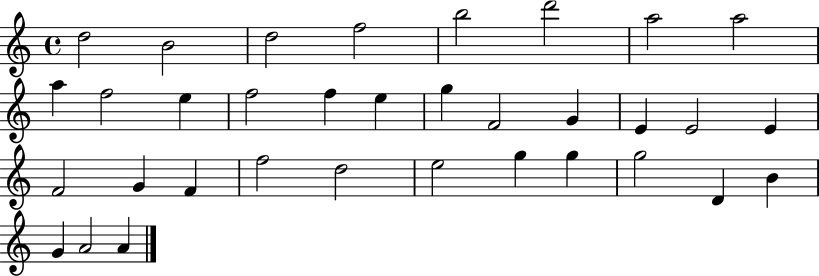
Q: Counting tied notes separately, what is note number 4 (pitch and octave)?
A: F5